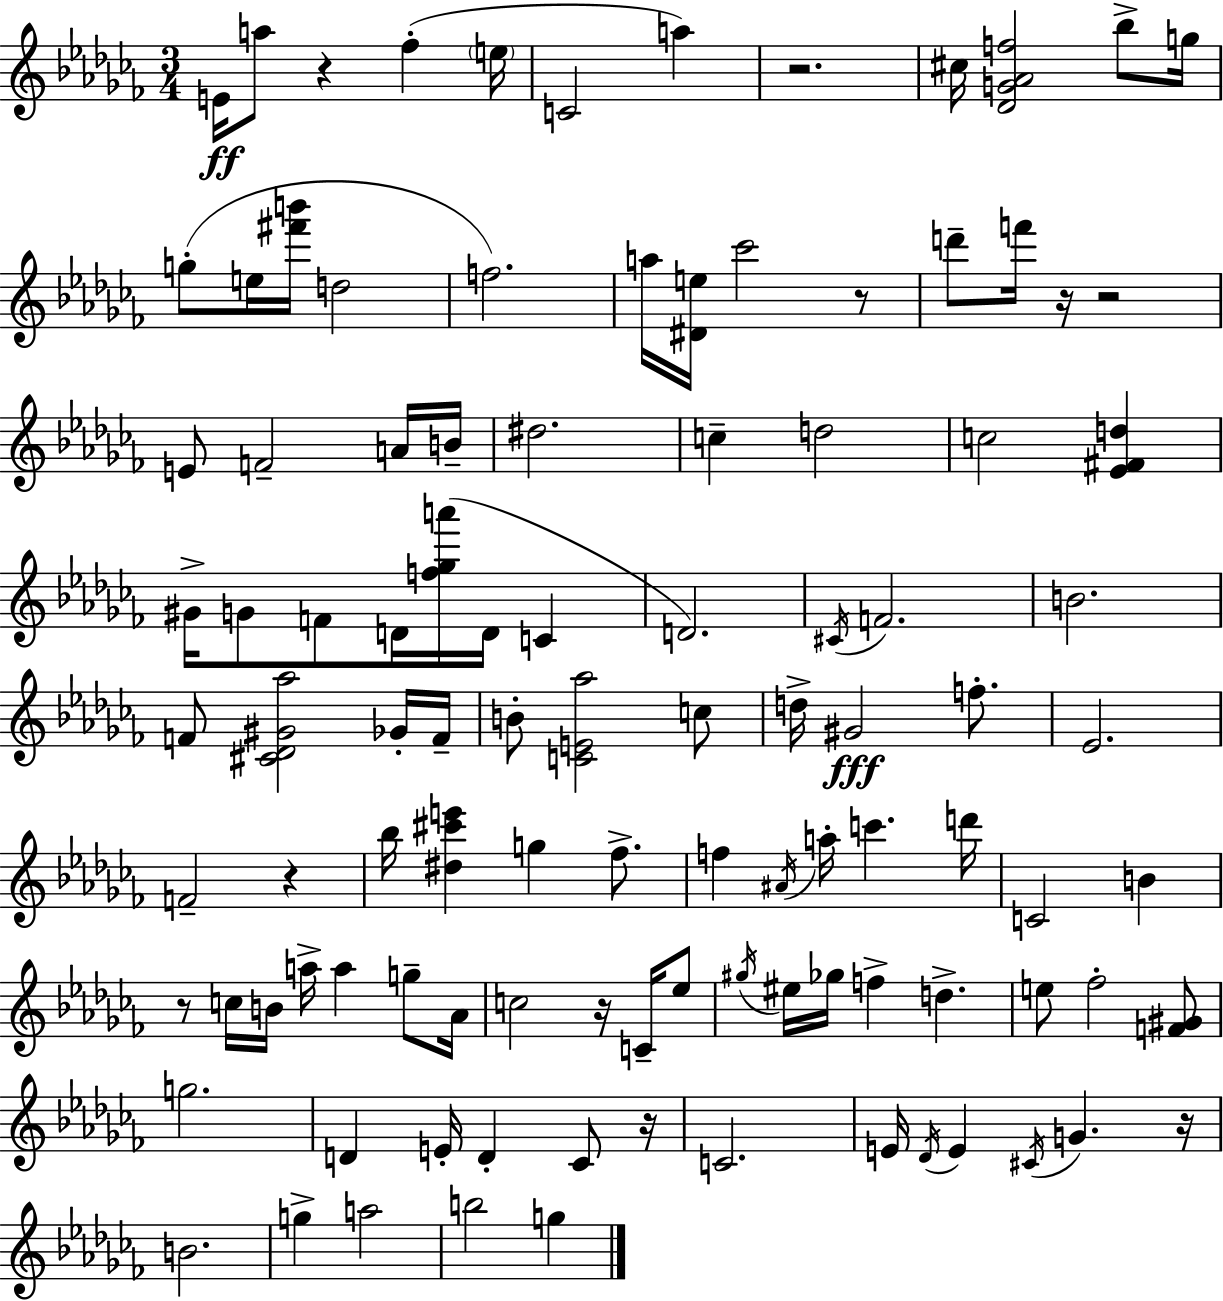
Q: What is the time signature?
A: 3/4